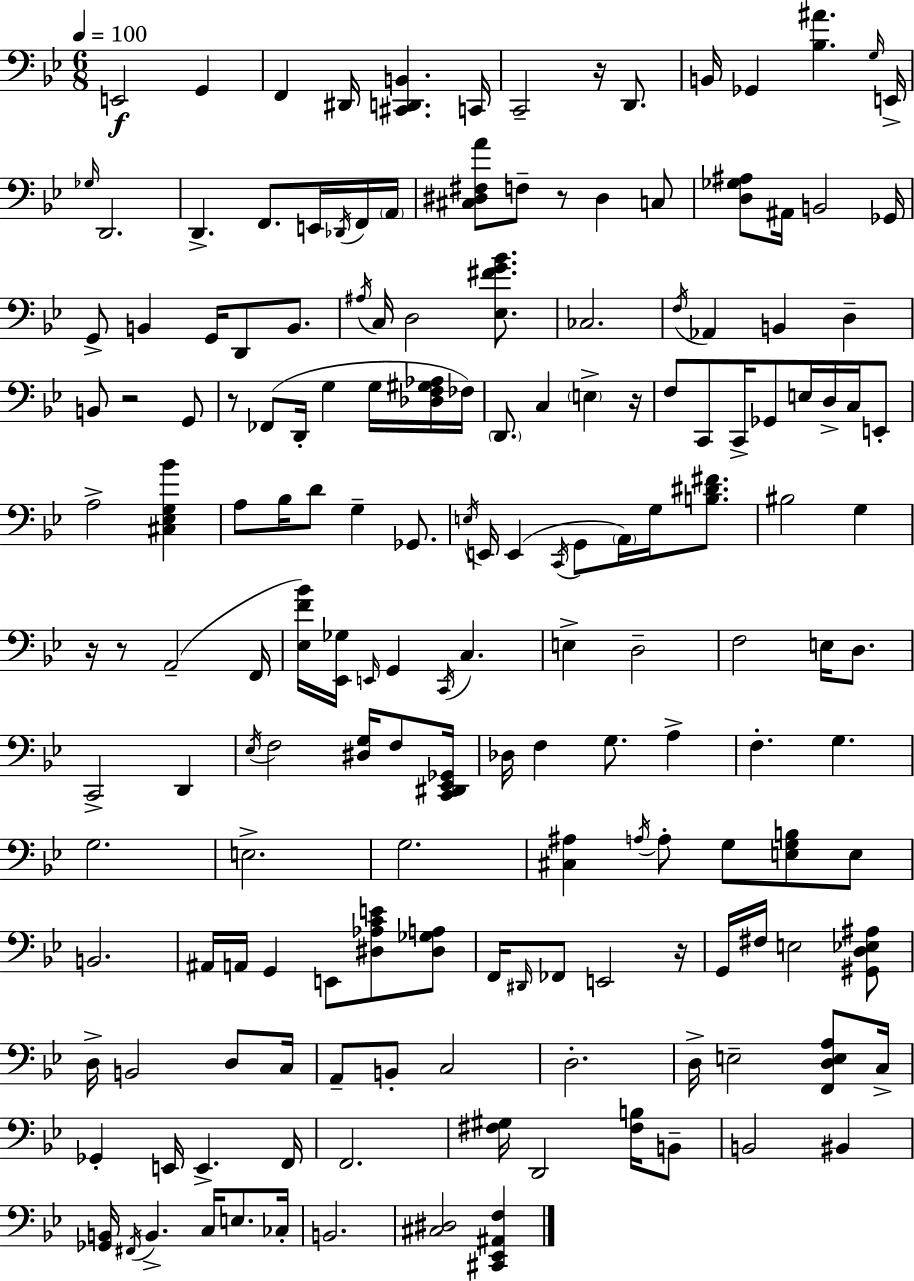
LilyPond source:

{
  \clef bass
  \numericTimeSignature
  \time 6/8
  \key g \minor
  \tempo 4 = 100
  e,2\f g,4 | f,4 dis,16 <cis, d, b,>4. c,16 | c,2-- r16 d,8. | b,16 ges,4 <bes ais'>4. \grace { g16 } e,16-> | \break \grace { ges16 } d,2. | d,4.-> f,8. e,16 \acciaccatura { des,16 } f,16 \parenthesize a,16 | <cis dis fis a'>8 f8-- r8 dis4 c8 | <d ges ais>8 ais,16 b,2 ges,16 | \break g,8-> b,4 g,16 d,8 b,8. | \acciaccatura { ais16 } c16 d2 <ees fis' g' bes'>8. | ces2. | \acciaccatura { f16 } aes,4 b,4 d4-- | \break b,8 r2 g,8 | r8 fes,8( d,16-. g4 g16 <des f gis aes>16 fes16) | \parenthesize d,8. c4 \parenthesize e4-> r16 | f8 c,8 c,16-> ges,8 e16 d16-> c16 e,8-. | \break a2-> <cis ees g bes'>4 | a8 bes16 d'8 g4-- ges,8. | \acciaccatura { e16 } e,16 e,4( \acciaccatura { c,16 } g,8 \parenthesize a,16) g16 <b dis' fis'>8. | bis2 g4 | \break r16 r8 a,2--( f,16 | <ees f' bes'>16) <ees, ges>16 \grace { e,16 } g,4 \acciaccatura { c,16 } c4. | e4-> d2-- | f2 e16 d8. | \break c,2-> d,4 | \acciaccatura { ees16 } f2 <dis g>16 f8 <c, dis, ees, ges,>16 | des16 f4 g8. a4-> | f4.-. g4. | \break g2. | e2.-> | g2. | <cis ais>4 \acciaccatura { a16 } a8-. g8 <e g b>8 e8 | \break b,2. | ais,16 a,16 g,4 e,8 <dis aes c' e'>8 <dis ges a>8 | f,16 \grace { dis,16 } fes,8 e,2 r16 | g,16 fis16 e2 <gis, d ees ais>8 | \break d16-> b,2 d8 c16 | a,8-- b,8-. c2 | d2.-. | d16-> e2-- <f, d e a>8 c16-> | \break ges,4-. e,16 e,4.-> f,16 | f,2. | <fis gis>16 d,2 <fis b>16 b,8-- | b,2 bis,4 | \break <ges, b,>16 \acciaccatura { fis,16 } b,4.-> c16 e8. ces16-. | b,2. | <cis dis>2 <cis, ees, ais, f>4 | \bar "|."
}